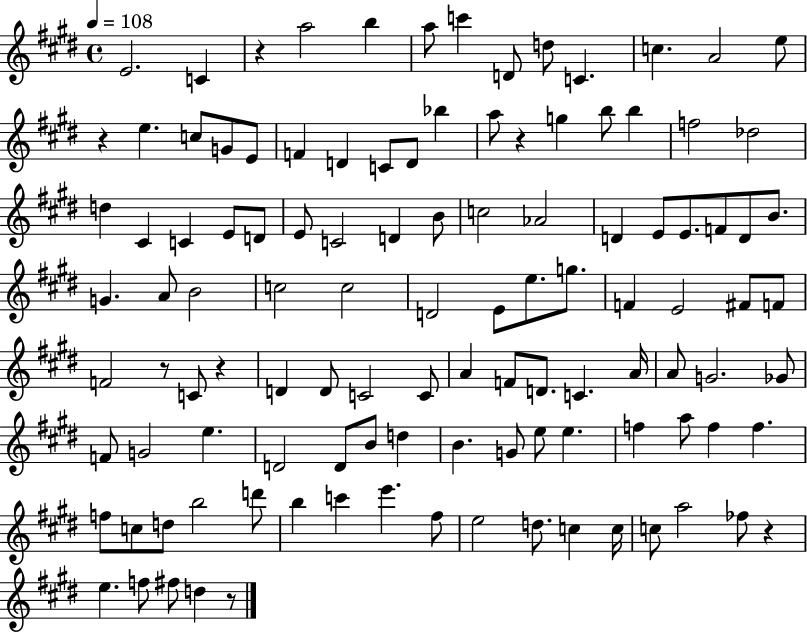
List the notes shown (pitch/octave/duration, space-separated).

E4/h. C4/q R/q A5/h B5/q A5/e C6/q D4/e D5/e C4/q. C5/q. A4/h E5/e R/q E5/q. C5/e G4/e E4/e F4/q D4/q C4/e D4/e Bb5/q A5/e R/q G5/q B5/e B5/q F5/h Db5/h D5/q C#4/q C4/q E4/e D4/e E4/e C4/h D4/q B4/e C5/h Ab4/h D4/q E4/e E4/e. F4/e D4/e B4/e. G4/q. A4/e B4/h C5/h C5/h D4/h E4/e E5/e. G5/e. F4/q E4/h F#4/e F4/e F4/h R/e C4/e R/q D4/q D4/e C4/h C4/e A4/q F4/e D4/e. C4/q. A4/s A4/e G4/h. Gb4/e F4/e G4/h E5/q. D4/h D4/e B4/e D5/q B4/q. G4/e E5/e E5/q. F5/q A5/e F5/q F5/q. F5/e C5/e D5/e B5/h D6/e B5/q C6/q E6/q. F#5/e E5/h D5/e. C5/q C5/s C5/e A5/h Fb5/e R/q E5/q. F5/e F#5/e D5/q R/e